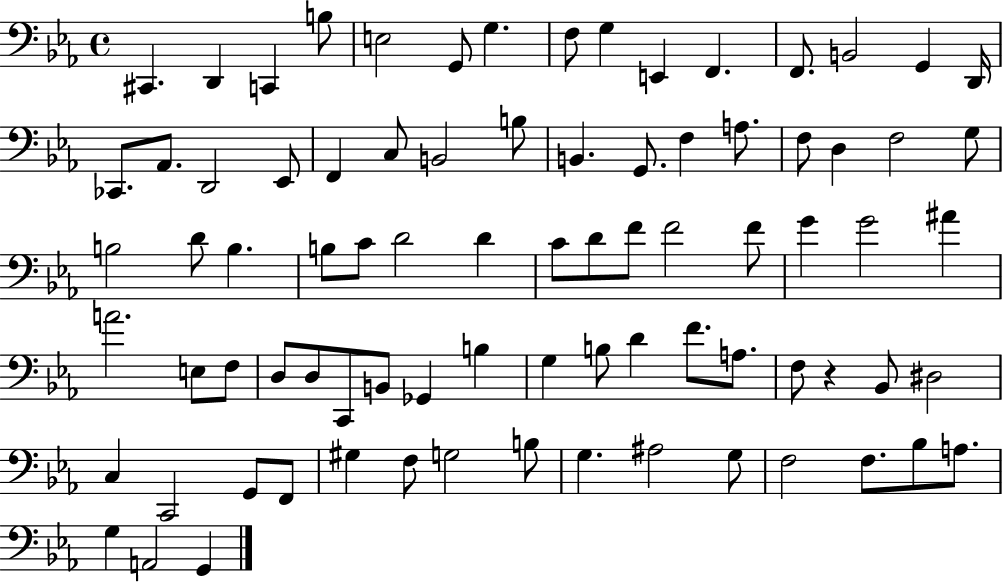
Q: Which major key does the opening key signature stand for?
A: Eb major